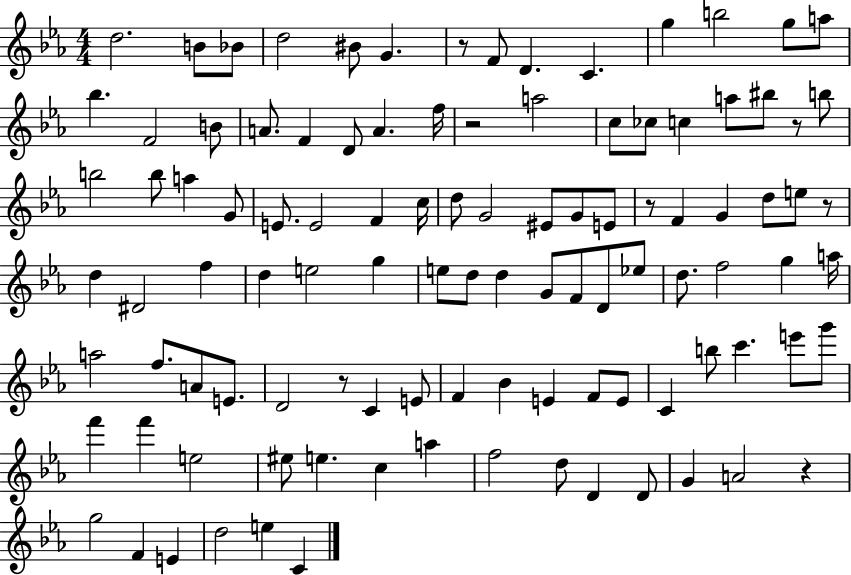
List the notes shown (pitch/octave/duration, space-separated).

D5/h. B4/e Bb4/e D5/h B#4/e G4/q. R/e F4/e D4/q. C4/q. G5/q B5/h G5/e A5/e Bb5/q. F4/h B4/e A4/e. F4/q D4/e A4/q. F5/s R/h A5/h C5/e Cb5/e C5/q A5/e B#5/e R/e B5/e B5/h B5/e A5/q G4/e E4/e. E4/h F4/q C5/s D5/e G4/h E#4/e G4/e E4/e R/e F4/q G4/q D5/e E5/e R/e D5/q D#4/h F5/q D5/q E5/h G5/q E5/e D5/e D5/q G4/e F4/e D4/e Eb5/e D5/e. F5/h G5/q A5/s A5/h F5/e. A4/e E4/e. D4/h R/e C4/q E4/e F4/q Bb4/q E4/q F4/e E4/e C4/q B5/e C6/q. E6/e G6/e F6/q F6/q E5/h E#5/e E5/q. C5/q A5/q F5/h D5/e D4/q D4/e G4/q A4/h R/q G5/h F4/q E4/q D5/h E5/q C4/q